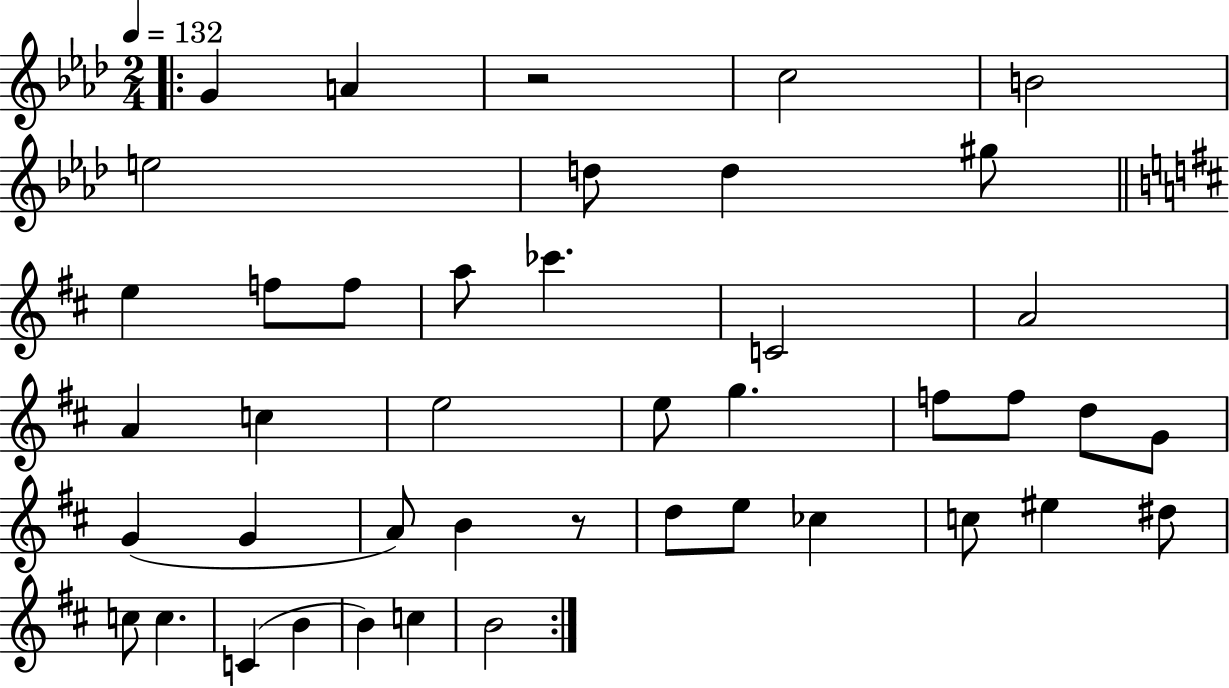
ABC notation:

X:1
T:
M:2/4
L:1/8
Q:1/4=132
K:Ab
|: G2 =A2 | z4 | c4 | =B4 |
=e4 | =d =d2 ^g ||
K:D
e2 =f =f | a _c'3 | =C4 | A4 |
A2 =c2 | e4 | e g3 | =f =f d G |
(G2 G2 | A) B2 z | d e _c2 | =c ^e2 ^d |
=c =c3 | (=C2 B2 | B2) =c2 | B4 :|